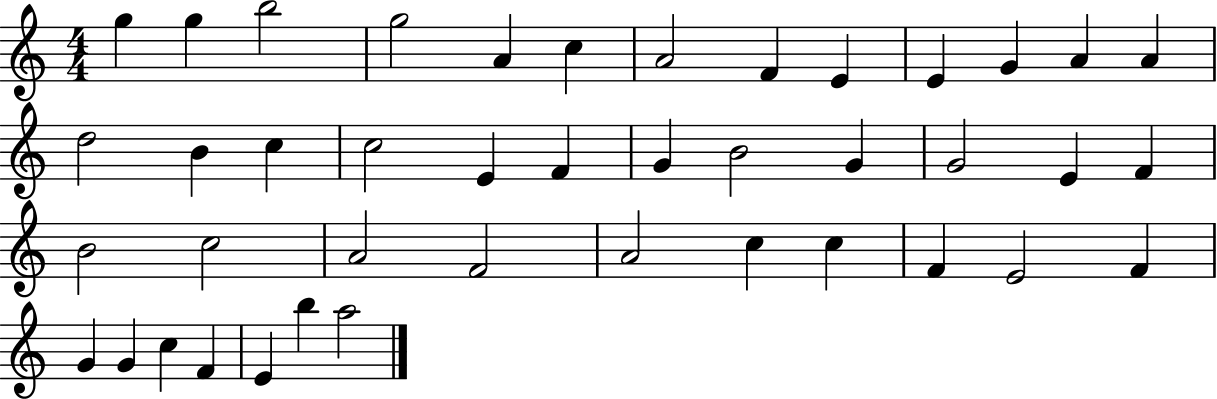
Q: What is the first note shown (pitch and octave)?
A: G5